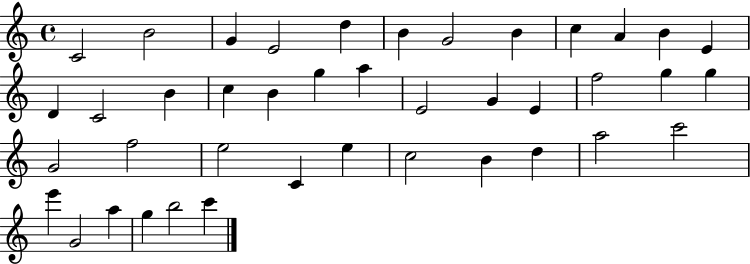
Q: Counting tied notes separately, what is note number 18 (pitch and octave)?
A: G5